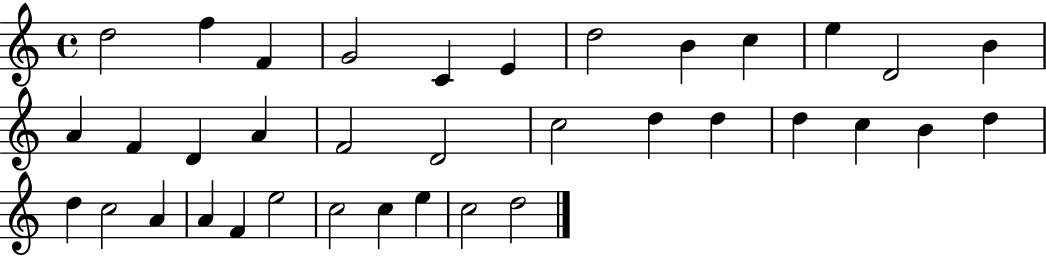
D5/h F5/q F4/q G4/h C4/q E4/q D5/h B4/q C5/q E5/q D4/h B4/q A4/q F4/q D4/q A4/q F4/h D4/h C5/h D5/q D5/q D5/q C5/q B4/q D5/q D5/q C5/h A4/q A4/q F4/q E5/h C5/h C5/q E5/q C5/h D5/h